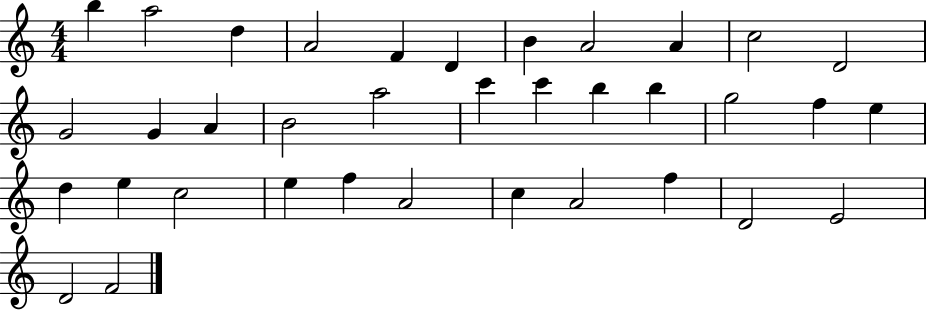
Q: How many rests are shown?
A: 0